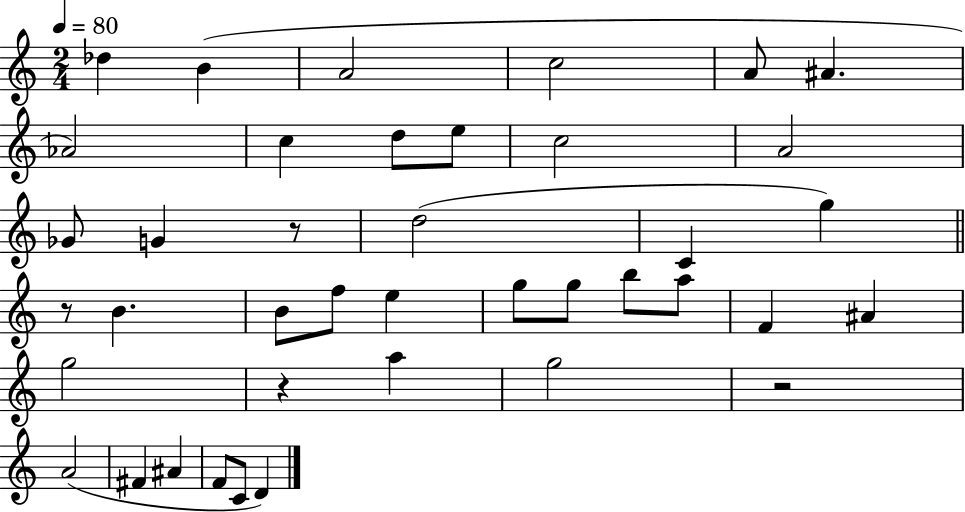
Db5/q B4/q A4/h C5/h A4/e A#4/q. Ab4/h C5/q D5/e E5/e C5/h A4/h Gb4/e G4/q R/e D5/h C4/q G5/q R/e B4/q. B4/e F5/e E5/q G5/e G5/e B5/e A5/e F4/q A#4/q G5/h R/q A5/q G5/h R/h A4/h F#4/q A#4/q F4/e C4/e D4/q